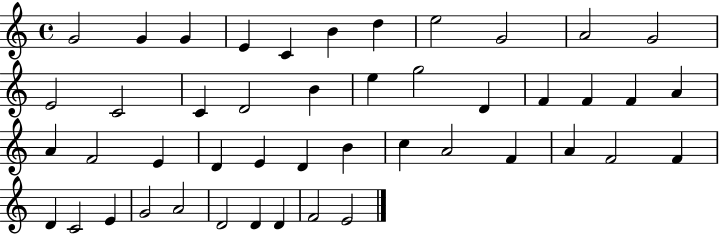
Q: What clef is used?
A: treble